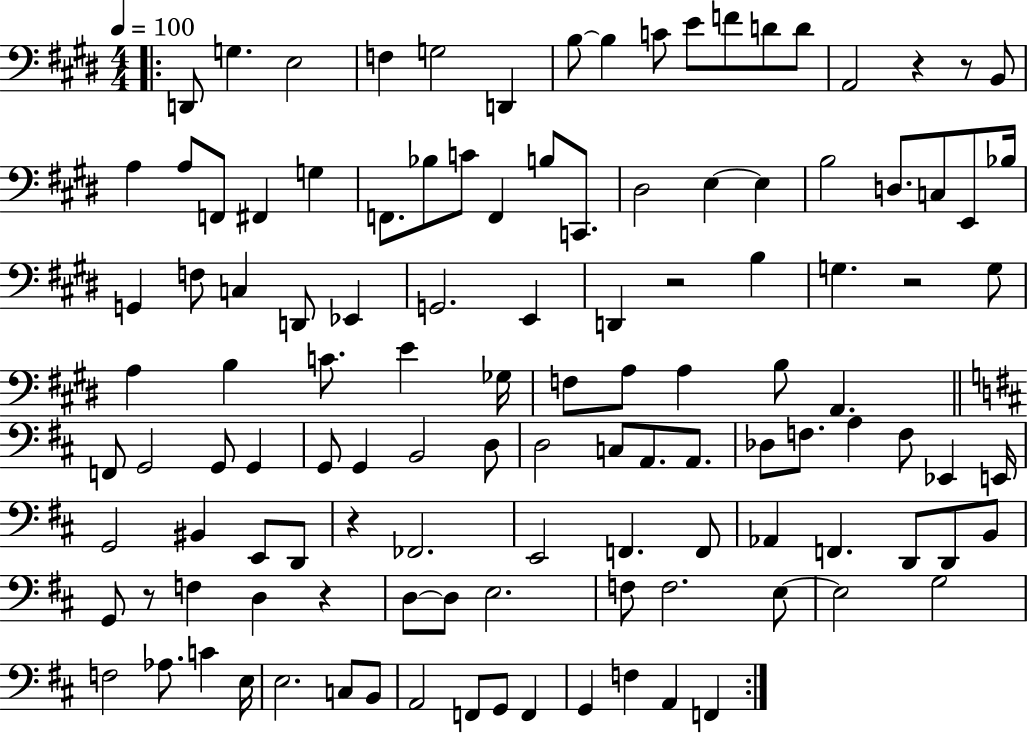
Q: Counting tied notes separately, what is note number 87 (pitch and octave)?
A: G2